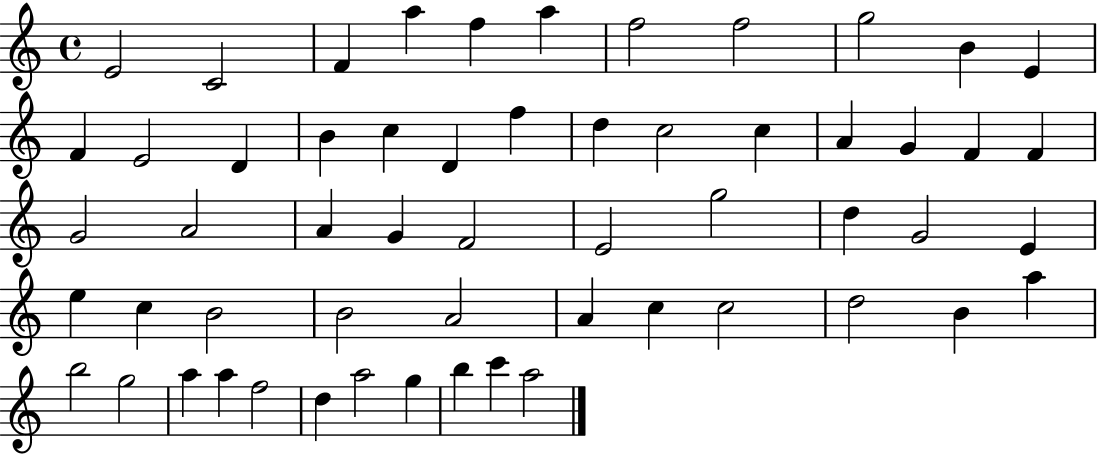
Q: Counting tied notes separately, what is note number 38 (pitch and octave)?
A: B4